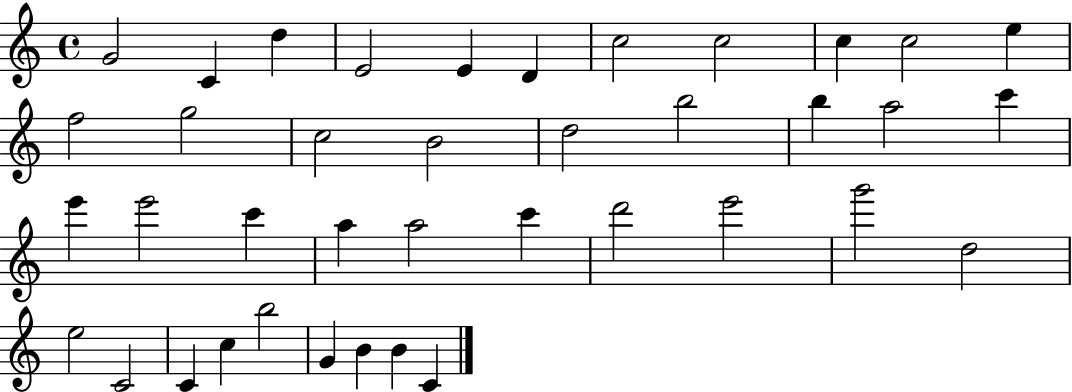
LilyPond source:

{
  \clef treble
  \time 4/4
  \defaultTimeSignature
  \key c \major
  g'2 c'4 d''4 | e'2 e'4 d'4 | c''2 c''2 | c''4 c''2 e''4 | \break f''2 g''2 | c''2 b'2 | d''2 b''2 | b''4 a''2 c'''4 | \break e'''4 e'''2 c'''4 | a''4 a''2 c'''4 | d'''2 e'''2 | g'''2 d''2 | \break e''2 c'2 | c'4 c''4 b''2 | g'4 b'4 b'4 c'4 | \bar "|."
}